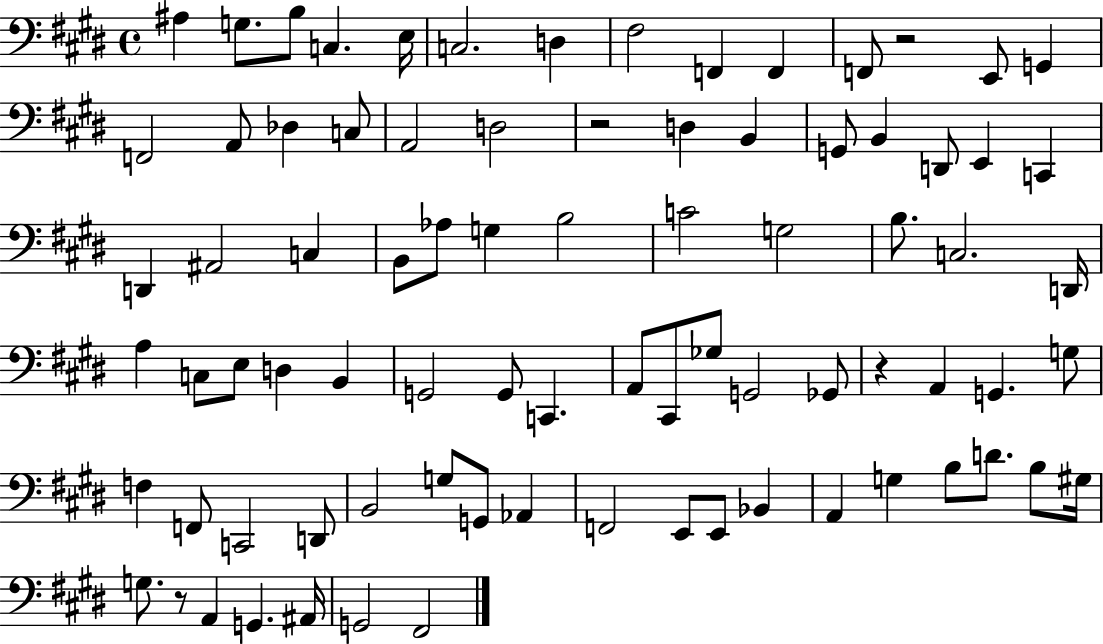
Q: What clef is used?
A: bass